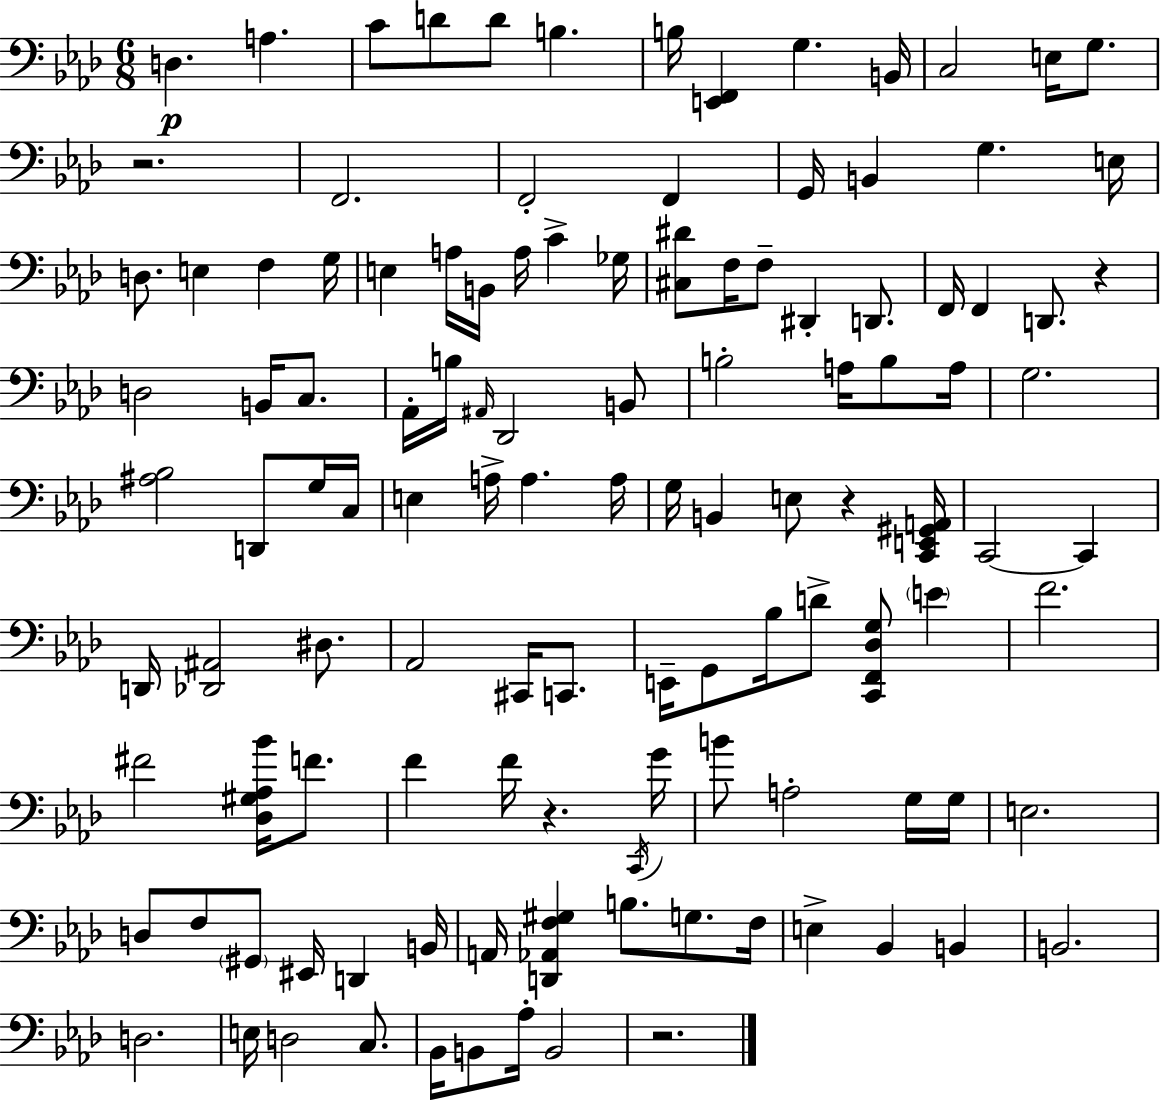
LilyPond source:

{
  \clef bass
  \numericTimeSignature
  \time 6/8
  \key aes \major
  d4.\p a4. | c'8 d'8 d'8 b4. | b16 <e, f,>4 g4. b,16 | c2 e16 g8. | \break r2. | f,2. | f,2-. f,4 | g,16 b,4 g4. e16 | \break d8. e4 f4 g16 | e4 a16 b,16 a16 c'4-> ges16 | <cis dis'>8 f16 f8-- dis,4-. d,8. | f,16 f,4 d,8. r4 | \break d2 b,16 c8. | aes,16-. b16 \grace { ais,16 } des,2 b,8 | b2-. a16 b8 a16 | g2. | \break <ais bes>2 d,8 g16 c16 | e4 a16-> a4. a16 | g16 b,4 e8 r4 <c, e, gis, a,>16 | c,2~ c,4 | \break d,16 <des, ais,>2 dis8. | aes,2 cis,16 c,8. | e,16-- g,8 bes16 d'8-> <c, f, des g>8 \parenthesize e'4 | f'2. | \break fis'2 <des gis aes bes'>16 f'8. | f'4 f'16 r4. \acciaccatura { c,16 } g'16 | b'8 a2-. g16 g16 | e2. | \break d8 f8 \parenthesize gis,8 eis,16 d,4 b,16 | a,16 <d, aes, f gis>4 b8. g8. f16 | e4-> bes,4 b,4 | b,2. | \break d2. | e16 d2 c8. | bes,16 b,8 aes16-. b,2 | r2. | \break \bar "|."
}